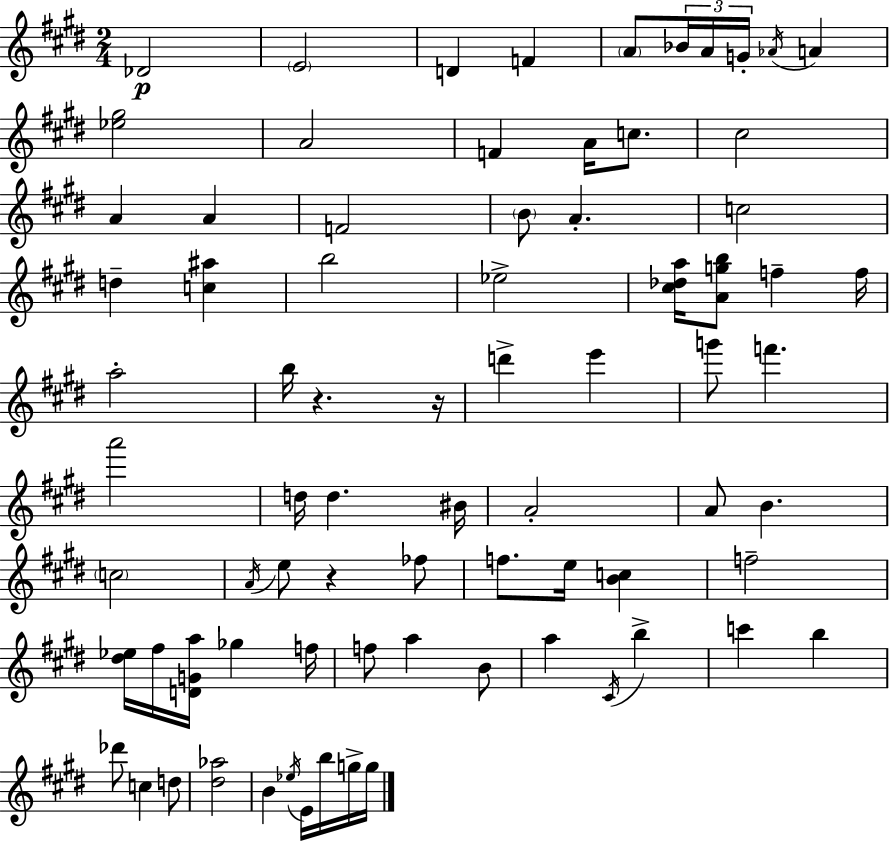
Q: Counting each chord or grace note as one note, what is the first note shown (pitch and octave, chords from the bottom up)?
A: Db4